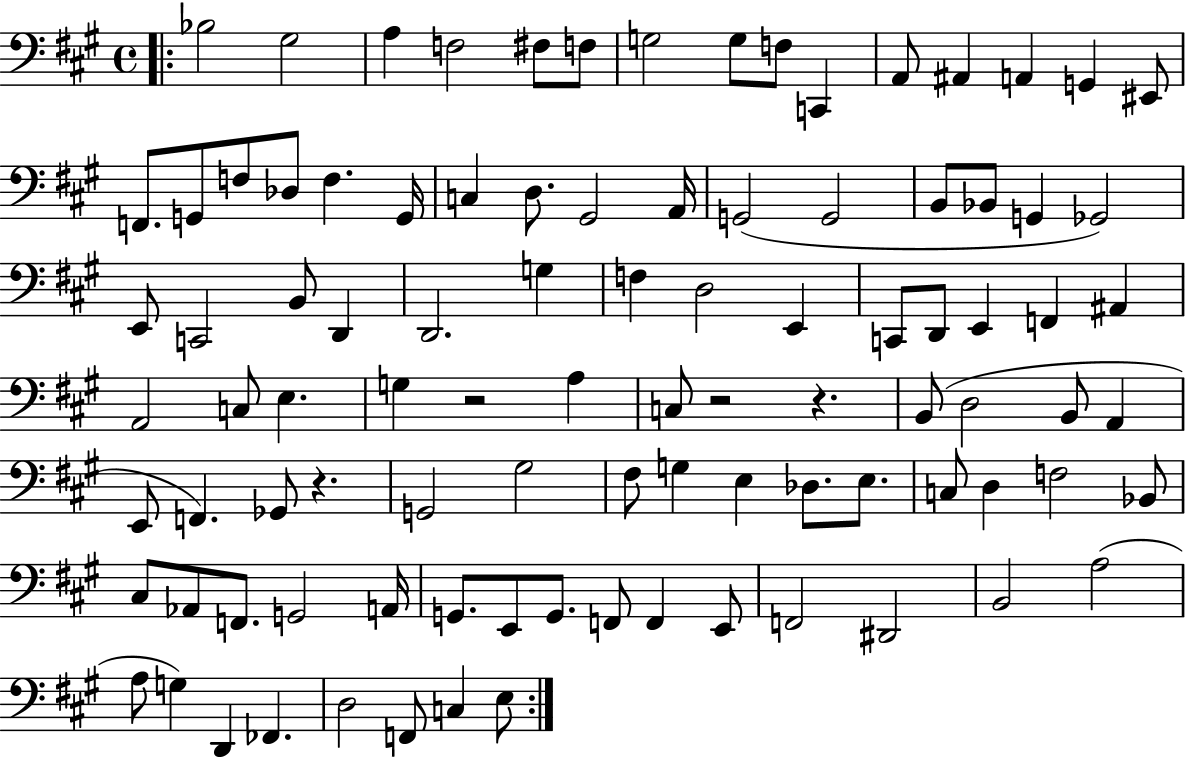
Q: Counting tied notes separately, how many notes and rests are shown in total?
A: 96